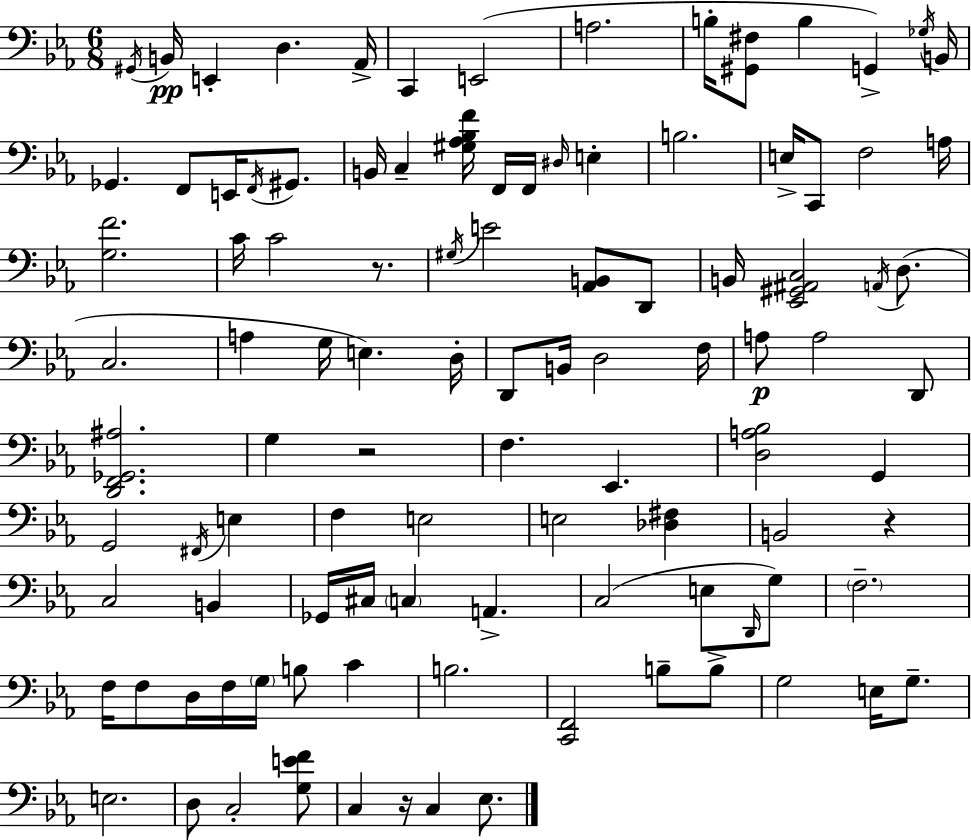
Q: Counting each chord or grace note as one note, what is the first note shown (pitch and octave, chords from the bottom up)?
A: G#2